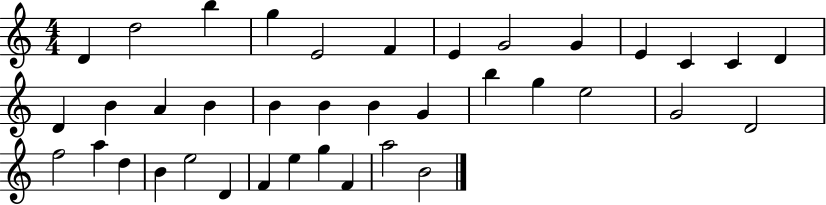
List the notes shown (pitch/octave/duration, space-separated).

D4/q D5/h B5/q G5/q E4/h F4/q E4/q G4/h G4/q E4/q C4/q C4/q D4/q D4/q B4/q A4/q B4/q B4/q B4/q B4/q G4/q B5/q G5/q E5/h G4/h D4/h F5/h A5/q D5/q B4/q E5/h D4/q F4/q E5/q G5/q F4/q A5/h B4/h